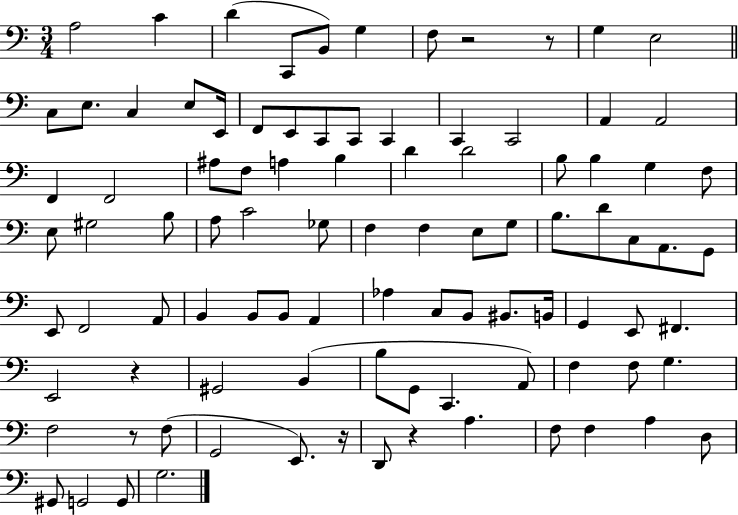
X:1
T:
M:3/4
L:1/8
K:C clef=bass
A,4 C2 | (D2 C,, B,,) G,2 | F, z4 z | G,2 E,4 ||
K:C clef=bass
C, E,3/2 C,2 E, E,,/2 | F,, E,, C,, C,, C,,2 | C,,2 C,,4 | A,,2 A,,4 |
F,,2 F,,4 | ^A, F, =A,2 B,2 | D2 D4 | B, B,2 G,2 F, |
E, ^G,4 B, | A, C4 _G, | F,2 F,2 E, G, | B,3/2 D C, A,,3/2 G,, |
E,, F,,4 A,, | B,,2 B,, B,, A,,2 | _A,2 C, B,, ^B,,3/2 =B,,/2 | G,,2 E,, ^F,,3 |
E,,4 z2 | ^G,,4 (B,,2 | B, G,, C,,3 A,,) | F,2 F, G,3 |
F,4 z (F, | G,,4 E,,3/2) z/2 | D,, z2 A,3 | F, F,2 A,2 D, |
^G,, =G,,4 =G,, | G,6 |]